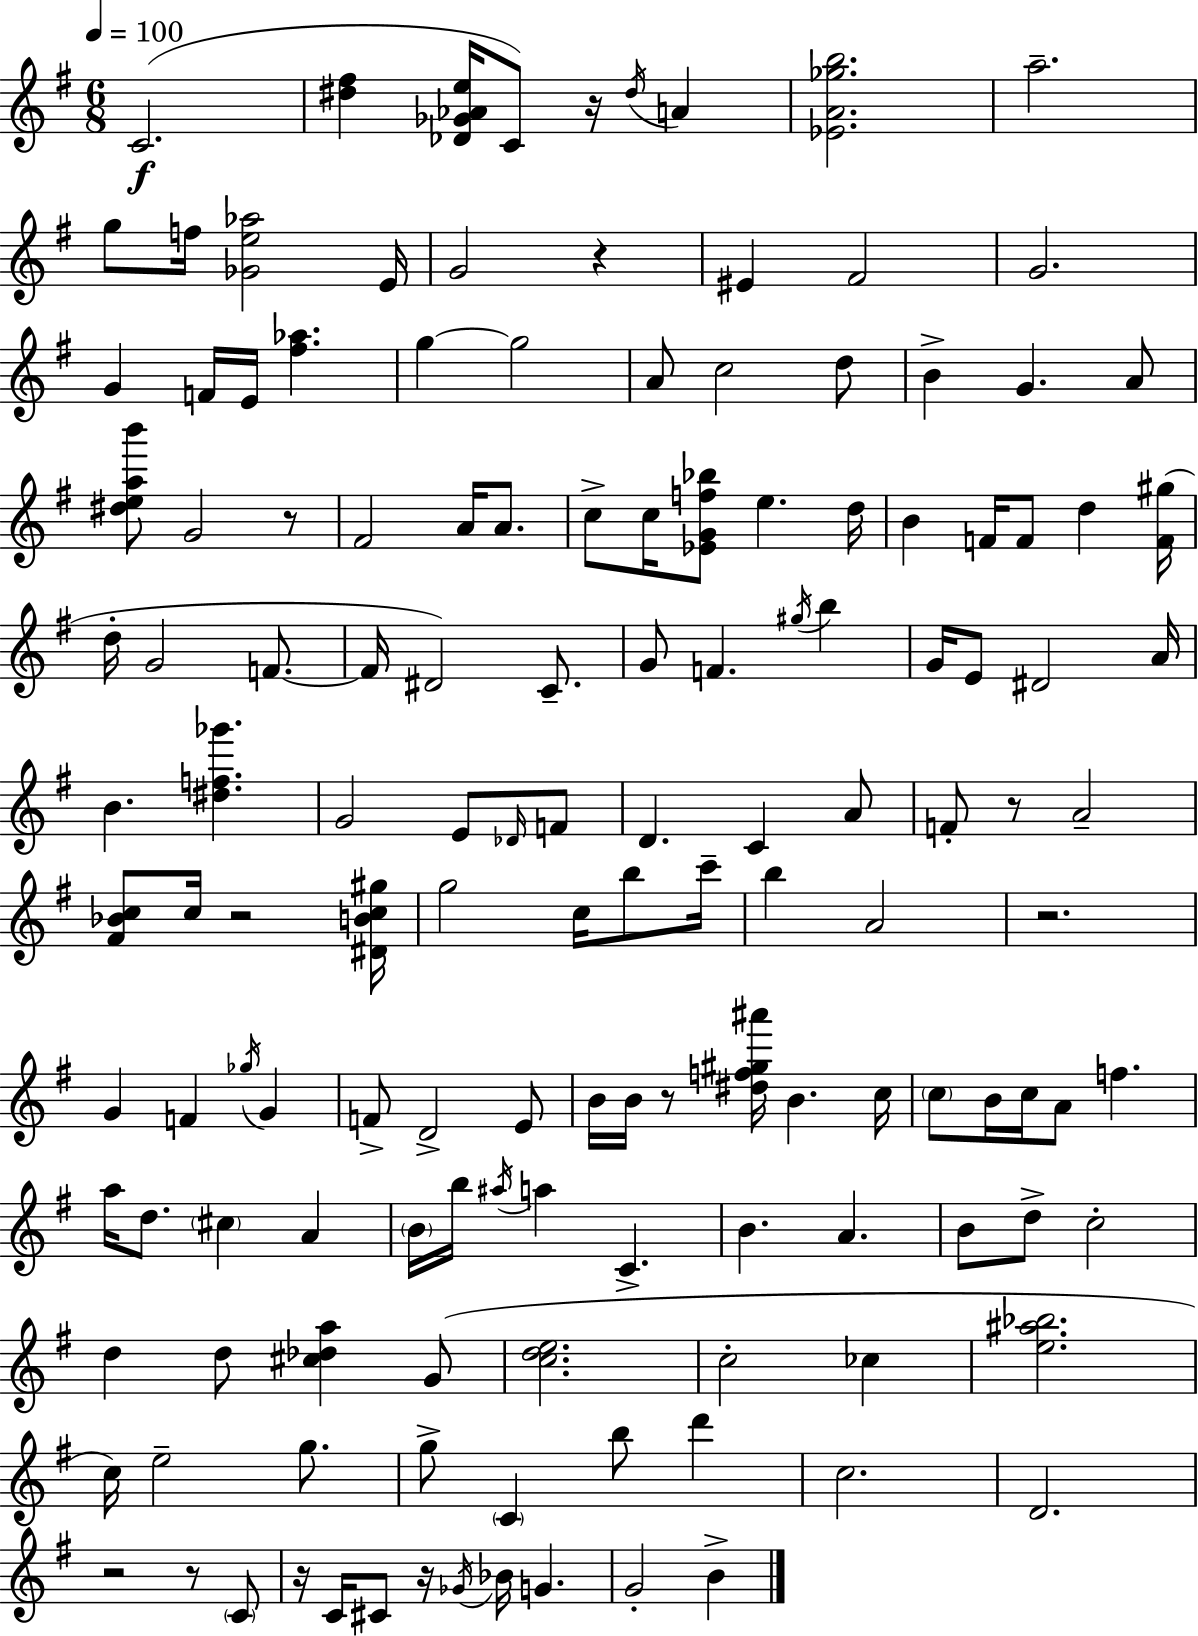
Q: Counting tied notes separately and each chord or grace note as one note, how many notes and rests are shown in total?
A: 144